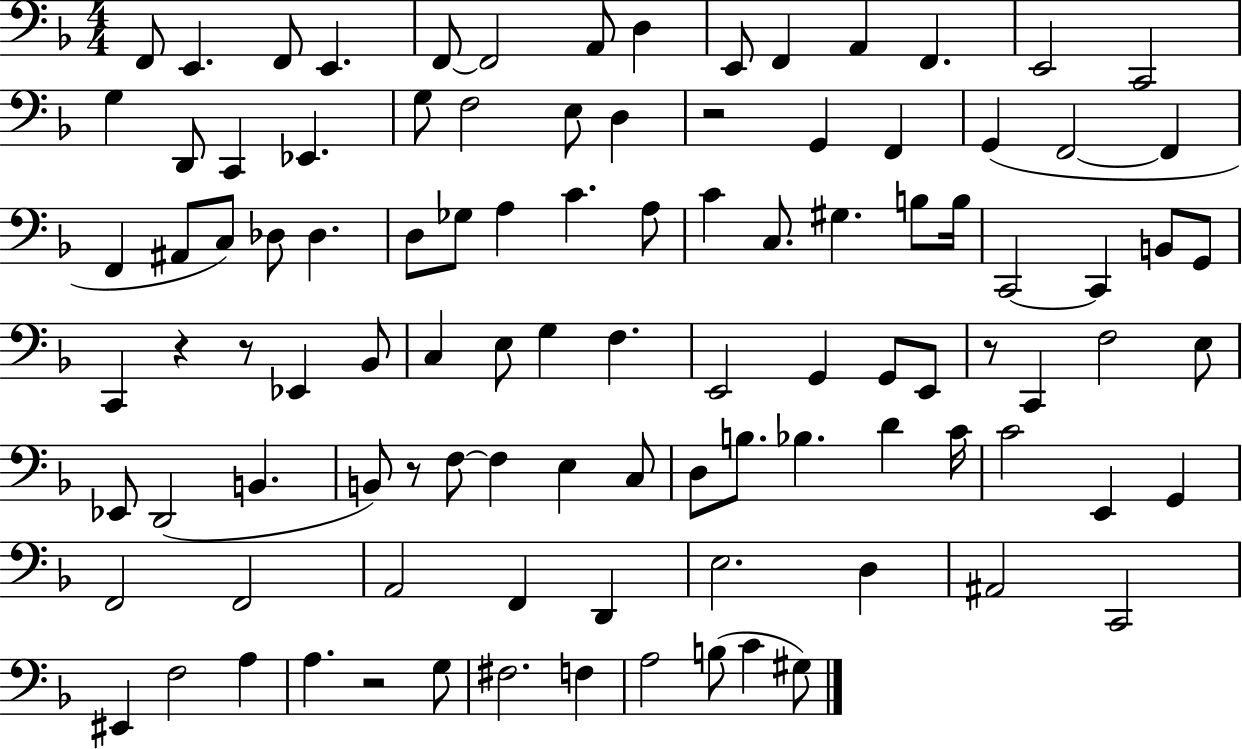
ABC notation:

X:1
T:
M:4/4
L:1/8
K:F clef=bass
F,, E,,3 F,, E,,3 | F,,- F,,4 A,, D,2 | E,, F,,2 A,,2 F,,3 | E,,4 C,,4 |
G,2 D,, C,,2 _E,,3 | G, F,4 E, D,2 | z4 G,,2 F,,2 | (G,,2 F,,4- F,,2 |
F,,2 ^A,, C,) _D, _D,3 | D, _G, A,2 C3 A, | C2 C,3/2 ^G,3 =B, =B,/2 | C,,4- C,,2 =B,, G,, |
C,,2 z2 z _E,,2 B,, | C,2 E, G,2 F,3 | E,,4 G,,2 G,, E,, | z C,,2 F,4 E, |
_E,, (D,,4 =B,,3 | =B,,) z F,- F,2 E,2 C, | D, =B,3/2 _B,3 D2 C/2 | C4 E,,2 G,,2 |
F,,4 F,,4 | A,,4 F,,2 D,,2 | E,6 D,2 | ^A,,4 C,,4 |
^E,,2 F,4 A,2 | A,3 z4 G, | ^F,6 =F,2 | A,4 (=B, C2 ^G,) |]